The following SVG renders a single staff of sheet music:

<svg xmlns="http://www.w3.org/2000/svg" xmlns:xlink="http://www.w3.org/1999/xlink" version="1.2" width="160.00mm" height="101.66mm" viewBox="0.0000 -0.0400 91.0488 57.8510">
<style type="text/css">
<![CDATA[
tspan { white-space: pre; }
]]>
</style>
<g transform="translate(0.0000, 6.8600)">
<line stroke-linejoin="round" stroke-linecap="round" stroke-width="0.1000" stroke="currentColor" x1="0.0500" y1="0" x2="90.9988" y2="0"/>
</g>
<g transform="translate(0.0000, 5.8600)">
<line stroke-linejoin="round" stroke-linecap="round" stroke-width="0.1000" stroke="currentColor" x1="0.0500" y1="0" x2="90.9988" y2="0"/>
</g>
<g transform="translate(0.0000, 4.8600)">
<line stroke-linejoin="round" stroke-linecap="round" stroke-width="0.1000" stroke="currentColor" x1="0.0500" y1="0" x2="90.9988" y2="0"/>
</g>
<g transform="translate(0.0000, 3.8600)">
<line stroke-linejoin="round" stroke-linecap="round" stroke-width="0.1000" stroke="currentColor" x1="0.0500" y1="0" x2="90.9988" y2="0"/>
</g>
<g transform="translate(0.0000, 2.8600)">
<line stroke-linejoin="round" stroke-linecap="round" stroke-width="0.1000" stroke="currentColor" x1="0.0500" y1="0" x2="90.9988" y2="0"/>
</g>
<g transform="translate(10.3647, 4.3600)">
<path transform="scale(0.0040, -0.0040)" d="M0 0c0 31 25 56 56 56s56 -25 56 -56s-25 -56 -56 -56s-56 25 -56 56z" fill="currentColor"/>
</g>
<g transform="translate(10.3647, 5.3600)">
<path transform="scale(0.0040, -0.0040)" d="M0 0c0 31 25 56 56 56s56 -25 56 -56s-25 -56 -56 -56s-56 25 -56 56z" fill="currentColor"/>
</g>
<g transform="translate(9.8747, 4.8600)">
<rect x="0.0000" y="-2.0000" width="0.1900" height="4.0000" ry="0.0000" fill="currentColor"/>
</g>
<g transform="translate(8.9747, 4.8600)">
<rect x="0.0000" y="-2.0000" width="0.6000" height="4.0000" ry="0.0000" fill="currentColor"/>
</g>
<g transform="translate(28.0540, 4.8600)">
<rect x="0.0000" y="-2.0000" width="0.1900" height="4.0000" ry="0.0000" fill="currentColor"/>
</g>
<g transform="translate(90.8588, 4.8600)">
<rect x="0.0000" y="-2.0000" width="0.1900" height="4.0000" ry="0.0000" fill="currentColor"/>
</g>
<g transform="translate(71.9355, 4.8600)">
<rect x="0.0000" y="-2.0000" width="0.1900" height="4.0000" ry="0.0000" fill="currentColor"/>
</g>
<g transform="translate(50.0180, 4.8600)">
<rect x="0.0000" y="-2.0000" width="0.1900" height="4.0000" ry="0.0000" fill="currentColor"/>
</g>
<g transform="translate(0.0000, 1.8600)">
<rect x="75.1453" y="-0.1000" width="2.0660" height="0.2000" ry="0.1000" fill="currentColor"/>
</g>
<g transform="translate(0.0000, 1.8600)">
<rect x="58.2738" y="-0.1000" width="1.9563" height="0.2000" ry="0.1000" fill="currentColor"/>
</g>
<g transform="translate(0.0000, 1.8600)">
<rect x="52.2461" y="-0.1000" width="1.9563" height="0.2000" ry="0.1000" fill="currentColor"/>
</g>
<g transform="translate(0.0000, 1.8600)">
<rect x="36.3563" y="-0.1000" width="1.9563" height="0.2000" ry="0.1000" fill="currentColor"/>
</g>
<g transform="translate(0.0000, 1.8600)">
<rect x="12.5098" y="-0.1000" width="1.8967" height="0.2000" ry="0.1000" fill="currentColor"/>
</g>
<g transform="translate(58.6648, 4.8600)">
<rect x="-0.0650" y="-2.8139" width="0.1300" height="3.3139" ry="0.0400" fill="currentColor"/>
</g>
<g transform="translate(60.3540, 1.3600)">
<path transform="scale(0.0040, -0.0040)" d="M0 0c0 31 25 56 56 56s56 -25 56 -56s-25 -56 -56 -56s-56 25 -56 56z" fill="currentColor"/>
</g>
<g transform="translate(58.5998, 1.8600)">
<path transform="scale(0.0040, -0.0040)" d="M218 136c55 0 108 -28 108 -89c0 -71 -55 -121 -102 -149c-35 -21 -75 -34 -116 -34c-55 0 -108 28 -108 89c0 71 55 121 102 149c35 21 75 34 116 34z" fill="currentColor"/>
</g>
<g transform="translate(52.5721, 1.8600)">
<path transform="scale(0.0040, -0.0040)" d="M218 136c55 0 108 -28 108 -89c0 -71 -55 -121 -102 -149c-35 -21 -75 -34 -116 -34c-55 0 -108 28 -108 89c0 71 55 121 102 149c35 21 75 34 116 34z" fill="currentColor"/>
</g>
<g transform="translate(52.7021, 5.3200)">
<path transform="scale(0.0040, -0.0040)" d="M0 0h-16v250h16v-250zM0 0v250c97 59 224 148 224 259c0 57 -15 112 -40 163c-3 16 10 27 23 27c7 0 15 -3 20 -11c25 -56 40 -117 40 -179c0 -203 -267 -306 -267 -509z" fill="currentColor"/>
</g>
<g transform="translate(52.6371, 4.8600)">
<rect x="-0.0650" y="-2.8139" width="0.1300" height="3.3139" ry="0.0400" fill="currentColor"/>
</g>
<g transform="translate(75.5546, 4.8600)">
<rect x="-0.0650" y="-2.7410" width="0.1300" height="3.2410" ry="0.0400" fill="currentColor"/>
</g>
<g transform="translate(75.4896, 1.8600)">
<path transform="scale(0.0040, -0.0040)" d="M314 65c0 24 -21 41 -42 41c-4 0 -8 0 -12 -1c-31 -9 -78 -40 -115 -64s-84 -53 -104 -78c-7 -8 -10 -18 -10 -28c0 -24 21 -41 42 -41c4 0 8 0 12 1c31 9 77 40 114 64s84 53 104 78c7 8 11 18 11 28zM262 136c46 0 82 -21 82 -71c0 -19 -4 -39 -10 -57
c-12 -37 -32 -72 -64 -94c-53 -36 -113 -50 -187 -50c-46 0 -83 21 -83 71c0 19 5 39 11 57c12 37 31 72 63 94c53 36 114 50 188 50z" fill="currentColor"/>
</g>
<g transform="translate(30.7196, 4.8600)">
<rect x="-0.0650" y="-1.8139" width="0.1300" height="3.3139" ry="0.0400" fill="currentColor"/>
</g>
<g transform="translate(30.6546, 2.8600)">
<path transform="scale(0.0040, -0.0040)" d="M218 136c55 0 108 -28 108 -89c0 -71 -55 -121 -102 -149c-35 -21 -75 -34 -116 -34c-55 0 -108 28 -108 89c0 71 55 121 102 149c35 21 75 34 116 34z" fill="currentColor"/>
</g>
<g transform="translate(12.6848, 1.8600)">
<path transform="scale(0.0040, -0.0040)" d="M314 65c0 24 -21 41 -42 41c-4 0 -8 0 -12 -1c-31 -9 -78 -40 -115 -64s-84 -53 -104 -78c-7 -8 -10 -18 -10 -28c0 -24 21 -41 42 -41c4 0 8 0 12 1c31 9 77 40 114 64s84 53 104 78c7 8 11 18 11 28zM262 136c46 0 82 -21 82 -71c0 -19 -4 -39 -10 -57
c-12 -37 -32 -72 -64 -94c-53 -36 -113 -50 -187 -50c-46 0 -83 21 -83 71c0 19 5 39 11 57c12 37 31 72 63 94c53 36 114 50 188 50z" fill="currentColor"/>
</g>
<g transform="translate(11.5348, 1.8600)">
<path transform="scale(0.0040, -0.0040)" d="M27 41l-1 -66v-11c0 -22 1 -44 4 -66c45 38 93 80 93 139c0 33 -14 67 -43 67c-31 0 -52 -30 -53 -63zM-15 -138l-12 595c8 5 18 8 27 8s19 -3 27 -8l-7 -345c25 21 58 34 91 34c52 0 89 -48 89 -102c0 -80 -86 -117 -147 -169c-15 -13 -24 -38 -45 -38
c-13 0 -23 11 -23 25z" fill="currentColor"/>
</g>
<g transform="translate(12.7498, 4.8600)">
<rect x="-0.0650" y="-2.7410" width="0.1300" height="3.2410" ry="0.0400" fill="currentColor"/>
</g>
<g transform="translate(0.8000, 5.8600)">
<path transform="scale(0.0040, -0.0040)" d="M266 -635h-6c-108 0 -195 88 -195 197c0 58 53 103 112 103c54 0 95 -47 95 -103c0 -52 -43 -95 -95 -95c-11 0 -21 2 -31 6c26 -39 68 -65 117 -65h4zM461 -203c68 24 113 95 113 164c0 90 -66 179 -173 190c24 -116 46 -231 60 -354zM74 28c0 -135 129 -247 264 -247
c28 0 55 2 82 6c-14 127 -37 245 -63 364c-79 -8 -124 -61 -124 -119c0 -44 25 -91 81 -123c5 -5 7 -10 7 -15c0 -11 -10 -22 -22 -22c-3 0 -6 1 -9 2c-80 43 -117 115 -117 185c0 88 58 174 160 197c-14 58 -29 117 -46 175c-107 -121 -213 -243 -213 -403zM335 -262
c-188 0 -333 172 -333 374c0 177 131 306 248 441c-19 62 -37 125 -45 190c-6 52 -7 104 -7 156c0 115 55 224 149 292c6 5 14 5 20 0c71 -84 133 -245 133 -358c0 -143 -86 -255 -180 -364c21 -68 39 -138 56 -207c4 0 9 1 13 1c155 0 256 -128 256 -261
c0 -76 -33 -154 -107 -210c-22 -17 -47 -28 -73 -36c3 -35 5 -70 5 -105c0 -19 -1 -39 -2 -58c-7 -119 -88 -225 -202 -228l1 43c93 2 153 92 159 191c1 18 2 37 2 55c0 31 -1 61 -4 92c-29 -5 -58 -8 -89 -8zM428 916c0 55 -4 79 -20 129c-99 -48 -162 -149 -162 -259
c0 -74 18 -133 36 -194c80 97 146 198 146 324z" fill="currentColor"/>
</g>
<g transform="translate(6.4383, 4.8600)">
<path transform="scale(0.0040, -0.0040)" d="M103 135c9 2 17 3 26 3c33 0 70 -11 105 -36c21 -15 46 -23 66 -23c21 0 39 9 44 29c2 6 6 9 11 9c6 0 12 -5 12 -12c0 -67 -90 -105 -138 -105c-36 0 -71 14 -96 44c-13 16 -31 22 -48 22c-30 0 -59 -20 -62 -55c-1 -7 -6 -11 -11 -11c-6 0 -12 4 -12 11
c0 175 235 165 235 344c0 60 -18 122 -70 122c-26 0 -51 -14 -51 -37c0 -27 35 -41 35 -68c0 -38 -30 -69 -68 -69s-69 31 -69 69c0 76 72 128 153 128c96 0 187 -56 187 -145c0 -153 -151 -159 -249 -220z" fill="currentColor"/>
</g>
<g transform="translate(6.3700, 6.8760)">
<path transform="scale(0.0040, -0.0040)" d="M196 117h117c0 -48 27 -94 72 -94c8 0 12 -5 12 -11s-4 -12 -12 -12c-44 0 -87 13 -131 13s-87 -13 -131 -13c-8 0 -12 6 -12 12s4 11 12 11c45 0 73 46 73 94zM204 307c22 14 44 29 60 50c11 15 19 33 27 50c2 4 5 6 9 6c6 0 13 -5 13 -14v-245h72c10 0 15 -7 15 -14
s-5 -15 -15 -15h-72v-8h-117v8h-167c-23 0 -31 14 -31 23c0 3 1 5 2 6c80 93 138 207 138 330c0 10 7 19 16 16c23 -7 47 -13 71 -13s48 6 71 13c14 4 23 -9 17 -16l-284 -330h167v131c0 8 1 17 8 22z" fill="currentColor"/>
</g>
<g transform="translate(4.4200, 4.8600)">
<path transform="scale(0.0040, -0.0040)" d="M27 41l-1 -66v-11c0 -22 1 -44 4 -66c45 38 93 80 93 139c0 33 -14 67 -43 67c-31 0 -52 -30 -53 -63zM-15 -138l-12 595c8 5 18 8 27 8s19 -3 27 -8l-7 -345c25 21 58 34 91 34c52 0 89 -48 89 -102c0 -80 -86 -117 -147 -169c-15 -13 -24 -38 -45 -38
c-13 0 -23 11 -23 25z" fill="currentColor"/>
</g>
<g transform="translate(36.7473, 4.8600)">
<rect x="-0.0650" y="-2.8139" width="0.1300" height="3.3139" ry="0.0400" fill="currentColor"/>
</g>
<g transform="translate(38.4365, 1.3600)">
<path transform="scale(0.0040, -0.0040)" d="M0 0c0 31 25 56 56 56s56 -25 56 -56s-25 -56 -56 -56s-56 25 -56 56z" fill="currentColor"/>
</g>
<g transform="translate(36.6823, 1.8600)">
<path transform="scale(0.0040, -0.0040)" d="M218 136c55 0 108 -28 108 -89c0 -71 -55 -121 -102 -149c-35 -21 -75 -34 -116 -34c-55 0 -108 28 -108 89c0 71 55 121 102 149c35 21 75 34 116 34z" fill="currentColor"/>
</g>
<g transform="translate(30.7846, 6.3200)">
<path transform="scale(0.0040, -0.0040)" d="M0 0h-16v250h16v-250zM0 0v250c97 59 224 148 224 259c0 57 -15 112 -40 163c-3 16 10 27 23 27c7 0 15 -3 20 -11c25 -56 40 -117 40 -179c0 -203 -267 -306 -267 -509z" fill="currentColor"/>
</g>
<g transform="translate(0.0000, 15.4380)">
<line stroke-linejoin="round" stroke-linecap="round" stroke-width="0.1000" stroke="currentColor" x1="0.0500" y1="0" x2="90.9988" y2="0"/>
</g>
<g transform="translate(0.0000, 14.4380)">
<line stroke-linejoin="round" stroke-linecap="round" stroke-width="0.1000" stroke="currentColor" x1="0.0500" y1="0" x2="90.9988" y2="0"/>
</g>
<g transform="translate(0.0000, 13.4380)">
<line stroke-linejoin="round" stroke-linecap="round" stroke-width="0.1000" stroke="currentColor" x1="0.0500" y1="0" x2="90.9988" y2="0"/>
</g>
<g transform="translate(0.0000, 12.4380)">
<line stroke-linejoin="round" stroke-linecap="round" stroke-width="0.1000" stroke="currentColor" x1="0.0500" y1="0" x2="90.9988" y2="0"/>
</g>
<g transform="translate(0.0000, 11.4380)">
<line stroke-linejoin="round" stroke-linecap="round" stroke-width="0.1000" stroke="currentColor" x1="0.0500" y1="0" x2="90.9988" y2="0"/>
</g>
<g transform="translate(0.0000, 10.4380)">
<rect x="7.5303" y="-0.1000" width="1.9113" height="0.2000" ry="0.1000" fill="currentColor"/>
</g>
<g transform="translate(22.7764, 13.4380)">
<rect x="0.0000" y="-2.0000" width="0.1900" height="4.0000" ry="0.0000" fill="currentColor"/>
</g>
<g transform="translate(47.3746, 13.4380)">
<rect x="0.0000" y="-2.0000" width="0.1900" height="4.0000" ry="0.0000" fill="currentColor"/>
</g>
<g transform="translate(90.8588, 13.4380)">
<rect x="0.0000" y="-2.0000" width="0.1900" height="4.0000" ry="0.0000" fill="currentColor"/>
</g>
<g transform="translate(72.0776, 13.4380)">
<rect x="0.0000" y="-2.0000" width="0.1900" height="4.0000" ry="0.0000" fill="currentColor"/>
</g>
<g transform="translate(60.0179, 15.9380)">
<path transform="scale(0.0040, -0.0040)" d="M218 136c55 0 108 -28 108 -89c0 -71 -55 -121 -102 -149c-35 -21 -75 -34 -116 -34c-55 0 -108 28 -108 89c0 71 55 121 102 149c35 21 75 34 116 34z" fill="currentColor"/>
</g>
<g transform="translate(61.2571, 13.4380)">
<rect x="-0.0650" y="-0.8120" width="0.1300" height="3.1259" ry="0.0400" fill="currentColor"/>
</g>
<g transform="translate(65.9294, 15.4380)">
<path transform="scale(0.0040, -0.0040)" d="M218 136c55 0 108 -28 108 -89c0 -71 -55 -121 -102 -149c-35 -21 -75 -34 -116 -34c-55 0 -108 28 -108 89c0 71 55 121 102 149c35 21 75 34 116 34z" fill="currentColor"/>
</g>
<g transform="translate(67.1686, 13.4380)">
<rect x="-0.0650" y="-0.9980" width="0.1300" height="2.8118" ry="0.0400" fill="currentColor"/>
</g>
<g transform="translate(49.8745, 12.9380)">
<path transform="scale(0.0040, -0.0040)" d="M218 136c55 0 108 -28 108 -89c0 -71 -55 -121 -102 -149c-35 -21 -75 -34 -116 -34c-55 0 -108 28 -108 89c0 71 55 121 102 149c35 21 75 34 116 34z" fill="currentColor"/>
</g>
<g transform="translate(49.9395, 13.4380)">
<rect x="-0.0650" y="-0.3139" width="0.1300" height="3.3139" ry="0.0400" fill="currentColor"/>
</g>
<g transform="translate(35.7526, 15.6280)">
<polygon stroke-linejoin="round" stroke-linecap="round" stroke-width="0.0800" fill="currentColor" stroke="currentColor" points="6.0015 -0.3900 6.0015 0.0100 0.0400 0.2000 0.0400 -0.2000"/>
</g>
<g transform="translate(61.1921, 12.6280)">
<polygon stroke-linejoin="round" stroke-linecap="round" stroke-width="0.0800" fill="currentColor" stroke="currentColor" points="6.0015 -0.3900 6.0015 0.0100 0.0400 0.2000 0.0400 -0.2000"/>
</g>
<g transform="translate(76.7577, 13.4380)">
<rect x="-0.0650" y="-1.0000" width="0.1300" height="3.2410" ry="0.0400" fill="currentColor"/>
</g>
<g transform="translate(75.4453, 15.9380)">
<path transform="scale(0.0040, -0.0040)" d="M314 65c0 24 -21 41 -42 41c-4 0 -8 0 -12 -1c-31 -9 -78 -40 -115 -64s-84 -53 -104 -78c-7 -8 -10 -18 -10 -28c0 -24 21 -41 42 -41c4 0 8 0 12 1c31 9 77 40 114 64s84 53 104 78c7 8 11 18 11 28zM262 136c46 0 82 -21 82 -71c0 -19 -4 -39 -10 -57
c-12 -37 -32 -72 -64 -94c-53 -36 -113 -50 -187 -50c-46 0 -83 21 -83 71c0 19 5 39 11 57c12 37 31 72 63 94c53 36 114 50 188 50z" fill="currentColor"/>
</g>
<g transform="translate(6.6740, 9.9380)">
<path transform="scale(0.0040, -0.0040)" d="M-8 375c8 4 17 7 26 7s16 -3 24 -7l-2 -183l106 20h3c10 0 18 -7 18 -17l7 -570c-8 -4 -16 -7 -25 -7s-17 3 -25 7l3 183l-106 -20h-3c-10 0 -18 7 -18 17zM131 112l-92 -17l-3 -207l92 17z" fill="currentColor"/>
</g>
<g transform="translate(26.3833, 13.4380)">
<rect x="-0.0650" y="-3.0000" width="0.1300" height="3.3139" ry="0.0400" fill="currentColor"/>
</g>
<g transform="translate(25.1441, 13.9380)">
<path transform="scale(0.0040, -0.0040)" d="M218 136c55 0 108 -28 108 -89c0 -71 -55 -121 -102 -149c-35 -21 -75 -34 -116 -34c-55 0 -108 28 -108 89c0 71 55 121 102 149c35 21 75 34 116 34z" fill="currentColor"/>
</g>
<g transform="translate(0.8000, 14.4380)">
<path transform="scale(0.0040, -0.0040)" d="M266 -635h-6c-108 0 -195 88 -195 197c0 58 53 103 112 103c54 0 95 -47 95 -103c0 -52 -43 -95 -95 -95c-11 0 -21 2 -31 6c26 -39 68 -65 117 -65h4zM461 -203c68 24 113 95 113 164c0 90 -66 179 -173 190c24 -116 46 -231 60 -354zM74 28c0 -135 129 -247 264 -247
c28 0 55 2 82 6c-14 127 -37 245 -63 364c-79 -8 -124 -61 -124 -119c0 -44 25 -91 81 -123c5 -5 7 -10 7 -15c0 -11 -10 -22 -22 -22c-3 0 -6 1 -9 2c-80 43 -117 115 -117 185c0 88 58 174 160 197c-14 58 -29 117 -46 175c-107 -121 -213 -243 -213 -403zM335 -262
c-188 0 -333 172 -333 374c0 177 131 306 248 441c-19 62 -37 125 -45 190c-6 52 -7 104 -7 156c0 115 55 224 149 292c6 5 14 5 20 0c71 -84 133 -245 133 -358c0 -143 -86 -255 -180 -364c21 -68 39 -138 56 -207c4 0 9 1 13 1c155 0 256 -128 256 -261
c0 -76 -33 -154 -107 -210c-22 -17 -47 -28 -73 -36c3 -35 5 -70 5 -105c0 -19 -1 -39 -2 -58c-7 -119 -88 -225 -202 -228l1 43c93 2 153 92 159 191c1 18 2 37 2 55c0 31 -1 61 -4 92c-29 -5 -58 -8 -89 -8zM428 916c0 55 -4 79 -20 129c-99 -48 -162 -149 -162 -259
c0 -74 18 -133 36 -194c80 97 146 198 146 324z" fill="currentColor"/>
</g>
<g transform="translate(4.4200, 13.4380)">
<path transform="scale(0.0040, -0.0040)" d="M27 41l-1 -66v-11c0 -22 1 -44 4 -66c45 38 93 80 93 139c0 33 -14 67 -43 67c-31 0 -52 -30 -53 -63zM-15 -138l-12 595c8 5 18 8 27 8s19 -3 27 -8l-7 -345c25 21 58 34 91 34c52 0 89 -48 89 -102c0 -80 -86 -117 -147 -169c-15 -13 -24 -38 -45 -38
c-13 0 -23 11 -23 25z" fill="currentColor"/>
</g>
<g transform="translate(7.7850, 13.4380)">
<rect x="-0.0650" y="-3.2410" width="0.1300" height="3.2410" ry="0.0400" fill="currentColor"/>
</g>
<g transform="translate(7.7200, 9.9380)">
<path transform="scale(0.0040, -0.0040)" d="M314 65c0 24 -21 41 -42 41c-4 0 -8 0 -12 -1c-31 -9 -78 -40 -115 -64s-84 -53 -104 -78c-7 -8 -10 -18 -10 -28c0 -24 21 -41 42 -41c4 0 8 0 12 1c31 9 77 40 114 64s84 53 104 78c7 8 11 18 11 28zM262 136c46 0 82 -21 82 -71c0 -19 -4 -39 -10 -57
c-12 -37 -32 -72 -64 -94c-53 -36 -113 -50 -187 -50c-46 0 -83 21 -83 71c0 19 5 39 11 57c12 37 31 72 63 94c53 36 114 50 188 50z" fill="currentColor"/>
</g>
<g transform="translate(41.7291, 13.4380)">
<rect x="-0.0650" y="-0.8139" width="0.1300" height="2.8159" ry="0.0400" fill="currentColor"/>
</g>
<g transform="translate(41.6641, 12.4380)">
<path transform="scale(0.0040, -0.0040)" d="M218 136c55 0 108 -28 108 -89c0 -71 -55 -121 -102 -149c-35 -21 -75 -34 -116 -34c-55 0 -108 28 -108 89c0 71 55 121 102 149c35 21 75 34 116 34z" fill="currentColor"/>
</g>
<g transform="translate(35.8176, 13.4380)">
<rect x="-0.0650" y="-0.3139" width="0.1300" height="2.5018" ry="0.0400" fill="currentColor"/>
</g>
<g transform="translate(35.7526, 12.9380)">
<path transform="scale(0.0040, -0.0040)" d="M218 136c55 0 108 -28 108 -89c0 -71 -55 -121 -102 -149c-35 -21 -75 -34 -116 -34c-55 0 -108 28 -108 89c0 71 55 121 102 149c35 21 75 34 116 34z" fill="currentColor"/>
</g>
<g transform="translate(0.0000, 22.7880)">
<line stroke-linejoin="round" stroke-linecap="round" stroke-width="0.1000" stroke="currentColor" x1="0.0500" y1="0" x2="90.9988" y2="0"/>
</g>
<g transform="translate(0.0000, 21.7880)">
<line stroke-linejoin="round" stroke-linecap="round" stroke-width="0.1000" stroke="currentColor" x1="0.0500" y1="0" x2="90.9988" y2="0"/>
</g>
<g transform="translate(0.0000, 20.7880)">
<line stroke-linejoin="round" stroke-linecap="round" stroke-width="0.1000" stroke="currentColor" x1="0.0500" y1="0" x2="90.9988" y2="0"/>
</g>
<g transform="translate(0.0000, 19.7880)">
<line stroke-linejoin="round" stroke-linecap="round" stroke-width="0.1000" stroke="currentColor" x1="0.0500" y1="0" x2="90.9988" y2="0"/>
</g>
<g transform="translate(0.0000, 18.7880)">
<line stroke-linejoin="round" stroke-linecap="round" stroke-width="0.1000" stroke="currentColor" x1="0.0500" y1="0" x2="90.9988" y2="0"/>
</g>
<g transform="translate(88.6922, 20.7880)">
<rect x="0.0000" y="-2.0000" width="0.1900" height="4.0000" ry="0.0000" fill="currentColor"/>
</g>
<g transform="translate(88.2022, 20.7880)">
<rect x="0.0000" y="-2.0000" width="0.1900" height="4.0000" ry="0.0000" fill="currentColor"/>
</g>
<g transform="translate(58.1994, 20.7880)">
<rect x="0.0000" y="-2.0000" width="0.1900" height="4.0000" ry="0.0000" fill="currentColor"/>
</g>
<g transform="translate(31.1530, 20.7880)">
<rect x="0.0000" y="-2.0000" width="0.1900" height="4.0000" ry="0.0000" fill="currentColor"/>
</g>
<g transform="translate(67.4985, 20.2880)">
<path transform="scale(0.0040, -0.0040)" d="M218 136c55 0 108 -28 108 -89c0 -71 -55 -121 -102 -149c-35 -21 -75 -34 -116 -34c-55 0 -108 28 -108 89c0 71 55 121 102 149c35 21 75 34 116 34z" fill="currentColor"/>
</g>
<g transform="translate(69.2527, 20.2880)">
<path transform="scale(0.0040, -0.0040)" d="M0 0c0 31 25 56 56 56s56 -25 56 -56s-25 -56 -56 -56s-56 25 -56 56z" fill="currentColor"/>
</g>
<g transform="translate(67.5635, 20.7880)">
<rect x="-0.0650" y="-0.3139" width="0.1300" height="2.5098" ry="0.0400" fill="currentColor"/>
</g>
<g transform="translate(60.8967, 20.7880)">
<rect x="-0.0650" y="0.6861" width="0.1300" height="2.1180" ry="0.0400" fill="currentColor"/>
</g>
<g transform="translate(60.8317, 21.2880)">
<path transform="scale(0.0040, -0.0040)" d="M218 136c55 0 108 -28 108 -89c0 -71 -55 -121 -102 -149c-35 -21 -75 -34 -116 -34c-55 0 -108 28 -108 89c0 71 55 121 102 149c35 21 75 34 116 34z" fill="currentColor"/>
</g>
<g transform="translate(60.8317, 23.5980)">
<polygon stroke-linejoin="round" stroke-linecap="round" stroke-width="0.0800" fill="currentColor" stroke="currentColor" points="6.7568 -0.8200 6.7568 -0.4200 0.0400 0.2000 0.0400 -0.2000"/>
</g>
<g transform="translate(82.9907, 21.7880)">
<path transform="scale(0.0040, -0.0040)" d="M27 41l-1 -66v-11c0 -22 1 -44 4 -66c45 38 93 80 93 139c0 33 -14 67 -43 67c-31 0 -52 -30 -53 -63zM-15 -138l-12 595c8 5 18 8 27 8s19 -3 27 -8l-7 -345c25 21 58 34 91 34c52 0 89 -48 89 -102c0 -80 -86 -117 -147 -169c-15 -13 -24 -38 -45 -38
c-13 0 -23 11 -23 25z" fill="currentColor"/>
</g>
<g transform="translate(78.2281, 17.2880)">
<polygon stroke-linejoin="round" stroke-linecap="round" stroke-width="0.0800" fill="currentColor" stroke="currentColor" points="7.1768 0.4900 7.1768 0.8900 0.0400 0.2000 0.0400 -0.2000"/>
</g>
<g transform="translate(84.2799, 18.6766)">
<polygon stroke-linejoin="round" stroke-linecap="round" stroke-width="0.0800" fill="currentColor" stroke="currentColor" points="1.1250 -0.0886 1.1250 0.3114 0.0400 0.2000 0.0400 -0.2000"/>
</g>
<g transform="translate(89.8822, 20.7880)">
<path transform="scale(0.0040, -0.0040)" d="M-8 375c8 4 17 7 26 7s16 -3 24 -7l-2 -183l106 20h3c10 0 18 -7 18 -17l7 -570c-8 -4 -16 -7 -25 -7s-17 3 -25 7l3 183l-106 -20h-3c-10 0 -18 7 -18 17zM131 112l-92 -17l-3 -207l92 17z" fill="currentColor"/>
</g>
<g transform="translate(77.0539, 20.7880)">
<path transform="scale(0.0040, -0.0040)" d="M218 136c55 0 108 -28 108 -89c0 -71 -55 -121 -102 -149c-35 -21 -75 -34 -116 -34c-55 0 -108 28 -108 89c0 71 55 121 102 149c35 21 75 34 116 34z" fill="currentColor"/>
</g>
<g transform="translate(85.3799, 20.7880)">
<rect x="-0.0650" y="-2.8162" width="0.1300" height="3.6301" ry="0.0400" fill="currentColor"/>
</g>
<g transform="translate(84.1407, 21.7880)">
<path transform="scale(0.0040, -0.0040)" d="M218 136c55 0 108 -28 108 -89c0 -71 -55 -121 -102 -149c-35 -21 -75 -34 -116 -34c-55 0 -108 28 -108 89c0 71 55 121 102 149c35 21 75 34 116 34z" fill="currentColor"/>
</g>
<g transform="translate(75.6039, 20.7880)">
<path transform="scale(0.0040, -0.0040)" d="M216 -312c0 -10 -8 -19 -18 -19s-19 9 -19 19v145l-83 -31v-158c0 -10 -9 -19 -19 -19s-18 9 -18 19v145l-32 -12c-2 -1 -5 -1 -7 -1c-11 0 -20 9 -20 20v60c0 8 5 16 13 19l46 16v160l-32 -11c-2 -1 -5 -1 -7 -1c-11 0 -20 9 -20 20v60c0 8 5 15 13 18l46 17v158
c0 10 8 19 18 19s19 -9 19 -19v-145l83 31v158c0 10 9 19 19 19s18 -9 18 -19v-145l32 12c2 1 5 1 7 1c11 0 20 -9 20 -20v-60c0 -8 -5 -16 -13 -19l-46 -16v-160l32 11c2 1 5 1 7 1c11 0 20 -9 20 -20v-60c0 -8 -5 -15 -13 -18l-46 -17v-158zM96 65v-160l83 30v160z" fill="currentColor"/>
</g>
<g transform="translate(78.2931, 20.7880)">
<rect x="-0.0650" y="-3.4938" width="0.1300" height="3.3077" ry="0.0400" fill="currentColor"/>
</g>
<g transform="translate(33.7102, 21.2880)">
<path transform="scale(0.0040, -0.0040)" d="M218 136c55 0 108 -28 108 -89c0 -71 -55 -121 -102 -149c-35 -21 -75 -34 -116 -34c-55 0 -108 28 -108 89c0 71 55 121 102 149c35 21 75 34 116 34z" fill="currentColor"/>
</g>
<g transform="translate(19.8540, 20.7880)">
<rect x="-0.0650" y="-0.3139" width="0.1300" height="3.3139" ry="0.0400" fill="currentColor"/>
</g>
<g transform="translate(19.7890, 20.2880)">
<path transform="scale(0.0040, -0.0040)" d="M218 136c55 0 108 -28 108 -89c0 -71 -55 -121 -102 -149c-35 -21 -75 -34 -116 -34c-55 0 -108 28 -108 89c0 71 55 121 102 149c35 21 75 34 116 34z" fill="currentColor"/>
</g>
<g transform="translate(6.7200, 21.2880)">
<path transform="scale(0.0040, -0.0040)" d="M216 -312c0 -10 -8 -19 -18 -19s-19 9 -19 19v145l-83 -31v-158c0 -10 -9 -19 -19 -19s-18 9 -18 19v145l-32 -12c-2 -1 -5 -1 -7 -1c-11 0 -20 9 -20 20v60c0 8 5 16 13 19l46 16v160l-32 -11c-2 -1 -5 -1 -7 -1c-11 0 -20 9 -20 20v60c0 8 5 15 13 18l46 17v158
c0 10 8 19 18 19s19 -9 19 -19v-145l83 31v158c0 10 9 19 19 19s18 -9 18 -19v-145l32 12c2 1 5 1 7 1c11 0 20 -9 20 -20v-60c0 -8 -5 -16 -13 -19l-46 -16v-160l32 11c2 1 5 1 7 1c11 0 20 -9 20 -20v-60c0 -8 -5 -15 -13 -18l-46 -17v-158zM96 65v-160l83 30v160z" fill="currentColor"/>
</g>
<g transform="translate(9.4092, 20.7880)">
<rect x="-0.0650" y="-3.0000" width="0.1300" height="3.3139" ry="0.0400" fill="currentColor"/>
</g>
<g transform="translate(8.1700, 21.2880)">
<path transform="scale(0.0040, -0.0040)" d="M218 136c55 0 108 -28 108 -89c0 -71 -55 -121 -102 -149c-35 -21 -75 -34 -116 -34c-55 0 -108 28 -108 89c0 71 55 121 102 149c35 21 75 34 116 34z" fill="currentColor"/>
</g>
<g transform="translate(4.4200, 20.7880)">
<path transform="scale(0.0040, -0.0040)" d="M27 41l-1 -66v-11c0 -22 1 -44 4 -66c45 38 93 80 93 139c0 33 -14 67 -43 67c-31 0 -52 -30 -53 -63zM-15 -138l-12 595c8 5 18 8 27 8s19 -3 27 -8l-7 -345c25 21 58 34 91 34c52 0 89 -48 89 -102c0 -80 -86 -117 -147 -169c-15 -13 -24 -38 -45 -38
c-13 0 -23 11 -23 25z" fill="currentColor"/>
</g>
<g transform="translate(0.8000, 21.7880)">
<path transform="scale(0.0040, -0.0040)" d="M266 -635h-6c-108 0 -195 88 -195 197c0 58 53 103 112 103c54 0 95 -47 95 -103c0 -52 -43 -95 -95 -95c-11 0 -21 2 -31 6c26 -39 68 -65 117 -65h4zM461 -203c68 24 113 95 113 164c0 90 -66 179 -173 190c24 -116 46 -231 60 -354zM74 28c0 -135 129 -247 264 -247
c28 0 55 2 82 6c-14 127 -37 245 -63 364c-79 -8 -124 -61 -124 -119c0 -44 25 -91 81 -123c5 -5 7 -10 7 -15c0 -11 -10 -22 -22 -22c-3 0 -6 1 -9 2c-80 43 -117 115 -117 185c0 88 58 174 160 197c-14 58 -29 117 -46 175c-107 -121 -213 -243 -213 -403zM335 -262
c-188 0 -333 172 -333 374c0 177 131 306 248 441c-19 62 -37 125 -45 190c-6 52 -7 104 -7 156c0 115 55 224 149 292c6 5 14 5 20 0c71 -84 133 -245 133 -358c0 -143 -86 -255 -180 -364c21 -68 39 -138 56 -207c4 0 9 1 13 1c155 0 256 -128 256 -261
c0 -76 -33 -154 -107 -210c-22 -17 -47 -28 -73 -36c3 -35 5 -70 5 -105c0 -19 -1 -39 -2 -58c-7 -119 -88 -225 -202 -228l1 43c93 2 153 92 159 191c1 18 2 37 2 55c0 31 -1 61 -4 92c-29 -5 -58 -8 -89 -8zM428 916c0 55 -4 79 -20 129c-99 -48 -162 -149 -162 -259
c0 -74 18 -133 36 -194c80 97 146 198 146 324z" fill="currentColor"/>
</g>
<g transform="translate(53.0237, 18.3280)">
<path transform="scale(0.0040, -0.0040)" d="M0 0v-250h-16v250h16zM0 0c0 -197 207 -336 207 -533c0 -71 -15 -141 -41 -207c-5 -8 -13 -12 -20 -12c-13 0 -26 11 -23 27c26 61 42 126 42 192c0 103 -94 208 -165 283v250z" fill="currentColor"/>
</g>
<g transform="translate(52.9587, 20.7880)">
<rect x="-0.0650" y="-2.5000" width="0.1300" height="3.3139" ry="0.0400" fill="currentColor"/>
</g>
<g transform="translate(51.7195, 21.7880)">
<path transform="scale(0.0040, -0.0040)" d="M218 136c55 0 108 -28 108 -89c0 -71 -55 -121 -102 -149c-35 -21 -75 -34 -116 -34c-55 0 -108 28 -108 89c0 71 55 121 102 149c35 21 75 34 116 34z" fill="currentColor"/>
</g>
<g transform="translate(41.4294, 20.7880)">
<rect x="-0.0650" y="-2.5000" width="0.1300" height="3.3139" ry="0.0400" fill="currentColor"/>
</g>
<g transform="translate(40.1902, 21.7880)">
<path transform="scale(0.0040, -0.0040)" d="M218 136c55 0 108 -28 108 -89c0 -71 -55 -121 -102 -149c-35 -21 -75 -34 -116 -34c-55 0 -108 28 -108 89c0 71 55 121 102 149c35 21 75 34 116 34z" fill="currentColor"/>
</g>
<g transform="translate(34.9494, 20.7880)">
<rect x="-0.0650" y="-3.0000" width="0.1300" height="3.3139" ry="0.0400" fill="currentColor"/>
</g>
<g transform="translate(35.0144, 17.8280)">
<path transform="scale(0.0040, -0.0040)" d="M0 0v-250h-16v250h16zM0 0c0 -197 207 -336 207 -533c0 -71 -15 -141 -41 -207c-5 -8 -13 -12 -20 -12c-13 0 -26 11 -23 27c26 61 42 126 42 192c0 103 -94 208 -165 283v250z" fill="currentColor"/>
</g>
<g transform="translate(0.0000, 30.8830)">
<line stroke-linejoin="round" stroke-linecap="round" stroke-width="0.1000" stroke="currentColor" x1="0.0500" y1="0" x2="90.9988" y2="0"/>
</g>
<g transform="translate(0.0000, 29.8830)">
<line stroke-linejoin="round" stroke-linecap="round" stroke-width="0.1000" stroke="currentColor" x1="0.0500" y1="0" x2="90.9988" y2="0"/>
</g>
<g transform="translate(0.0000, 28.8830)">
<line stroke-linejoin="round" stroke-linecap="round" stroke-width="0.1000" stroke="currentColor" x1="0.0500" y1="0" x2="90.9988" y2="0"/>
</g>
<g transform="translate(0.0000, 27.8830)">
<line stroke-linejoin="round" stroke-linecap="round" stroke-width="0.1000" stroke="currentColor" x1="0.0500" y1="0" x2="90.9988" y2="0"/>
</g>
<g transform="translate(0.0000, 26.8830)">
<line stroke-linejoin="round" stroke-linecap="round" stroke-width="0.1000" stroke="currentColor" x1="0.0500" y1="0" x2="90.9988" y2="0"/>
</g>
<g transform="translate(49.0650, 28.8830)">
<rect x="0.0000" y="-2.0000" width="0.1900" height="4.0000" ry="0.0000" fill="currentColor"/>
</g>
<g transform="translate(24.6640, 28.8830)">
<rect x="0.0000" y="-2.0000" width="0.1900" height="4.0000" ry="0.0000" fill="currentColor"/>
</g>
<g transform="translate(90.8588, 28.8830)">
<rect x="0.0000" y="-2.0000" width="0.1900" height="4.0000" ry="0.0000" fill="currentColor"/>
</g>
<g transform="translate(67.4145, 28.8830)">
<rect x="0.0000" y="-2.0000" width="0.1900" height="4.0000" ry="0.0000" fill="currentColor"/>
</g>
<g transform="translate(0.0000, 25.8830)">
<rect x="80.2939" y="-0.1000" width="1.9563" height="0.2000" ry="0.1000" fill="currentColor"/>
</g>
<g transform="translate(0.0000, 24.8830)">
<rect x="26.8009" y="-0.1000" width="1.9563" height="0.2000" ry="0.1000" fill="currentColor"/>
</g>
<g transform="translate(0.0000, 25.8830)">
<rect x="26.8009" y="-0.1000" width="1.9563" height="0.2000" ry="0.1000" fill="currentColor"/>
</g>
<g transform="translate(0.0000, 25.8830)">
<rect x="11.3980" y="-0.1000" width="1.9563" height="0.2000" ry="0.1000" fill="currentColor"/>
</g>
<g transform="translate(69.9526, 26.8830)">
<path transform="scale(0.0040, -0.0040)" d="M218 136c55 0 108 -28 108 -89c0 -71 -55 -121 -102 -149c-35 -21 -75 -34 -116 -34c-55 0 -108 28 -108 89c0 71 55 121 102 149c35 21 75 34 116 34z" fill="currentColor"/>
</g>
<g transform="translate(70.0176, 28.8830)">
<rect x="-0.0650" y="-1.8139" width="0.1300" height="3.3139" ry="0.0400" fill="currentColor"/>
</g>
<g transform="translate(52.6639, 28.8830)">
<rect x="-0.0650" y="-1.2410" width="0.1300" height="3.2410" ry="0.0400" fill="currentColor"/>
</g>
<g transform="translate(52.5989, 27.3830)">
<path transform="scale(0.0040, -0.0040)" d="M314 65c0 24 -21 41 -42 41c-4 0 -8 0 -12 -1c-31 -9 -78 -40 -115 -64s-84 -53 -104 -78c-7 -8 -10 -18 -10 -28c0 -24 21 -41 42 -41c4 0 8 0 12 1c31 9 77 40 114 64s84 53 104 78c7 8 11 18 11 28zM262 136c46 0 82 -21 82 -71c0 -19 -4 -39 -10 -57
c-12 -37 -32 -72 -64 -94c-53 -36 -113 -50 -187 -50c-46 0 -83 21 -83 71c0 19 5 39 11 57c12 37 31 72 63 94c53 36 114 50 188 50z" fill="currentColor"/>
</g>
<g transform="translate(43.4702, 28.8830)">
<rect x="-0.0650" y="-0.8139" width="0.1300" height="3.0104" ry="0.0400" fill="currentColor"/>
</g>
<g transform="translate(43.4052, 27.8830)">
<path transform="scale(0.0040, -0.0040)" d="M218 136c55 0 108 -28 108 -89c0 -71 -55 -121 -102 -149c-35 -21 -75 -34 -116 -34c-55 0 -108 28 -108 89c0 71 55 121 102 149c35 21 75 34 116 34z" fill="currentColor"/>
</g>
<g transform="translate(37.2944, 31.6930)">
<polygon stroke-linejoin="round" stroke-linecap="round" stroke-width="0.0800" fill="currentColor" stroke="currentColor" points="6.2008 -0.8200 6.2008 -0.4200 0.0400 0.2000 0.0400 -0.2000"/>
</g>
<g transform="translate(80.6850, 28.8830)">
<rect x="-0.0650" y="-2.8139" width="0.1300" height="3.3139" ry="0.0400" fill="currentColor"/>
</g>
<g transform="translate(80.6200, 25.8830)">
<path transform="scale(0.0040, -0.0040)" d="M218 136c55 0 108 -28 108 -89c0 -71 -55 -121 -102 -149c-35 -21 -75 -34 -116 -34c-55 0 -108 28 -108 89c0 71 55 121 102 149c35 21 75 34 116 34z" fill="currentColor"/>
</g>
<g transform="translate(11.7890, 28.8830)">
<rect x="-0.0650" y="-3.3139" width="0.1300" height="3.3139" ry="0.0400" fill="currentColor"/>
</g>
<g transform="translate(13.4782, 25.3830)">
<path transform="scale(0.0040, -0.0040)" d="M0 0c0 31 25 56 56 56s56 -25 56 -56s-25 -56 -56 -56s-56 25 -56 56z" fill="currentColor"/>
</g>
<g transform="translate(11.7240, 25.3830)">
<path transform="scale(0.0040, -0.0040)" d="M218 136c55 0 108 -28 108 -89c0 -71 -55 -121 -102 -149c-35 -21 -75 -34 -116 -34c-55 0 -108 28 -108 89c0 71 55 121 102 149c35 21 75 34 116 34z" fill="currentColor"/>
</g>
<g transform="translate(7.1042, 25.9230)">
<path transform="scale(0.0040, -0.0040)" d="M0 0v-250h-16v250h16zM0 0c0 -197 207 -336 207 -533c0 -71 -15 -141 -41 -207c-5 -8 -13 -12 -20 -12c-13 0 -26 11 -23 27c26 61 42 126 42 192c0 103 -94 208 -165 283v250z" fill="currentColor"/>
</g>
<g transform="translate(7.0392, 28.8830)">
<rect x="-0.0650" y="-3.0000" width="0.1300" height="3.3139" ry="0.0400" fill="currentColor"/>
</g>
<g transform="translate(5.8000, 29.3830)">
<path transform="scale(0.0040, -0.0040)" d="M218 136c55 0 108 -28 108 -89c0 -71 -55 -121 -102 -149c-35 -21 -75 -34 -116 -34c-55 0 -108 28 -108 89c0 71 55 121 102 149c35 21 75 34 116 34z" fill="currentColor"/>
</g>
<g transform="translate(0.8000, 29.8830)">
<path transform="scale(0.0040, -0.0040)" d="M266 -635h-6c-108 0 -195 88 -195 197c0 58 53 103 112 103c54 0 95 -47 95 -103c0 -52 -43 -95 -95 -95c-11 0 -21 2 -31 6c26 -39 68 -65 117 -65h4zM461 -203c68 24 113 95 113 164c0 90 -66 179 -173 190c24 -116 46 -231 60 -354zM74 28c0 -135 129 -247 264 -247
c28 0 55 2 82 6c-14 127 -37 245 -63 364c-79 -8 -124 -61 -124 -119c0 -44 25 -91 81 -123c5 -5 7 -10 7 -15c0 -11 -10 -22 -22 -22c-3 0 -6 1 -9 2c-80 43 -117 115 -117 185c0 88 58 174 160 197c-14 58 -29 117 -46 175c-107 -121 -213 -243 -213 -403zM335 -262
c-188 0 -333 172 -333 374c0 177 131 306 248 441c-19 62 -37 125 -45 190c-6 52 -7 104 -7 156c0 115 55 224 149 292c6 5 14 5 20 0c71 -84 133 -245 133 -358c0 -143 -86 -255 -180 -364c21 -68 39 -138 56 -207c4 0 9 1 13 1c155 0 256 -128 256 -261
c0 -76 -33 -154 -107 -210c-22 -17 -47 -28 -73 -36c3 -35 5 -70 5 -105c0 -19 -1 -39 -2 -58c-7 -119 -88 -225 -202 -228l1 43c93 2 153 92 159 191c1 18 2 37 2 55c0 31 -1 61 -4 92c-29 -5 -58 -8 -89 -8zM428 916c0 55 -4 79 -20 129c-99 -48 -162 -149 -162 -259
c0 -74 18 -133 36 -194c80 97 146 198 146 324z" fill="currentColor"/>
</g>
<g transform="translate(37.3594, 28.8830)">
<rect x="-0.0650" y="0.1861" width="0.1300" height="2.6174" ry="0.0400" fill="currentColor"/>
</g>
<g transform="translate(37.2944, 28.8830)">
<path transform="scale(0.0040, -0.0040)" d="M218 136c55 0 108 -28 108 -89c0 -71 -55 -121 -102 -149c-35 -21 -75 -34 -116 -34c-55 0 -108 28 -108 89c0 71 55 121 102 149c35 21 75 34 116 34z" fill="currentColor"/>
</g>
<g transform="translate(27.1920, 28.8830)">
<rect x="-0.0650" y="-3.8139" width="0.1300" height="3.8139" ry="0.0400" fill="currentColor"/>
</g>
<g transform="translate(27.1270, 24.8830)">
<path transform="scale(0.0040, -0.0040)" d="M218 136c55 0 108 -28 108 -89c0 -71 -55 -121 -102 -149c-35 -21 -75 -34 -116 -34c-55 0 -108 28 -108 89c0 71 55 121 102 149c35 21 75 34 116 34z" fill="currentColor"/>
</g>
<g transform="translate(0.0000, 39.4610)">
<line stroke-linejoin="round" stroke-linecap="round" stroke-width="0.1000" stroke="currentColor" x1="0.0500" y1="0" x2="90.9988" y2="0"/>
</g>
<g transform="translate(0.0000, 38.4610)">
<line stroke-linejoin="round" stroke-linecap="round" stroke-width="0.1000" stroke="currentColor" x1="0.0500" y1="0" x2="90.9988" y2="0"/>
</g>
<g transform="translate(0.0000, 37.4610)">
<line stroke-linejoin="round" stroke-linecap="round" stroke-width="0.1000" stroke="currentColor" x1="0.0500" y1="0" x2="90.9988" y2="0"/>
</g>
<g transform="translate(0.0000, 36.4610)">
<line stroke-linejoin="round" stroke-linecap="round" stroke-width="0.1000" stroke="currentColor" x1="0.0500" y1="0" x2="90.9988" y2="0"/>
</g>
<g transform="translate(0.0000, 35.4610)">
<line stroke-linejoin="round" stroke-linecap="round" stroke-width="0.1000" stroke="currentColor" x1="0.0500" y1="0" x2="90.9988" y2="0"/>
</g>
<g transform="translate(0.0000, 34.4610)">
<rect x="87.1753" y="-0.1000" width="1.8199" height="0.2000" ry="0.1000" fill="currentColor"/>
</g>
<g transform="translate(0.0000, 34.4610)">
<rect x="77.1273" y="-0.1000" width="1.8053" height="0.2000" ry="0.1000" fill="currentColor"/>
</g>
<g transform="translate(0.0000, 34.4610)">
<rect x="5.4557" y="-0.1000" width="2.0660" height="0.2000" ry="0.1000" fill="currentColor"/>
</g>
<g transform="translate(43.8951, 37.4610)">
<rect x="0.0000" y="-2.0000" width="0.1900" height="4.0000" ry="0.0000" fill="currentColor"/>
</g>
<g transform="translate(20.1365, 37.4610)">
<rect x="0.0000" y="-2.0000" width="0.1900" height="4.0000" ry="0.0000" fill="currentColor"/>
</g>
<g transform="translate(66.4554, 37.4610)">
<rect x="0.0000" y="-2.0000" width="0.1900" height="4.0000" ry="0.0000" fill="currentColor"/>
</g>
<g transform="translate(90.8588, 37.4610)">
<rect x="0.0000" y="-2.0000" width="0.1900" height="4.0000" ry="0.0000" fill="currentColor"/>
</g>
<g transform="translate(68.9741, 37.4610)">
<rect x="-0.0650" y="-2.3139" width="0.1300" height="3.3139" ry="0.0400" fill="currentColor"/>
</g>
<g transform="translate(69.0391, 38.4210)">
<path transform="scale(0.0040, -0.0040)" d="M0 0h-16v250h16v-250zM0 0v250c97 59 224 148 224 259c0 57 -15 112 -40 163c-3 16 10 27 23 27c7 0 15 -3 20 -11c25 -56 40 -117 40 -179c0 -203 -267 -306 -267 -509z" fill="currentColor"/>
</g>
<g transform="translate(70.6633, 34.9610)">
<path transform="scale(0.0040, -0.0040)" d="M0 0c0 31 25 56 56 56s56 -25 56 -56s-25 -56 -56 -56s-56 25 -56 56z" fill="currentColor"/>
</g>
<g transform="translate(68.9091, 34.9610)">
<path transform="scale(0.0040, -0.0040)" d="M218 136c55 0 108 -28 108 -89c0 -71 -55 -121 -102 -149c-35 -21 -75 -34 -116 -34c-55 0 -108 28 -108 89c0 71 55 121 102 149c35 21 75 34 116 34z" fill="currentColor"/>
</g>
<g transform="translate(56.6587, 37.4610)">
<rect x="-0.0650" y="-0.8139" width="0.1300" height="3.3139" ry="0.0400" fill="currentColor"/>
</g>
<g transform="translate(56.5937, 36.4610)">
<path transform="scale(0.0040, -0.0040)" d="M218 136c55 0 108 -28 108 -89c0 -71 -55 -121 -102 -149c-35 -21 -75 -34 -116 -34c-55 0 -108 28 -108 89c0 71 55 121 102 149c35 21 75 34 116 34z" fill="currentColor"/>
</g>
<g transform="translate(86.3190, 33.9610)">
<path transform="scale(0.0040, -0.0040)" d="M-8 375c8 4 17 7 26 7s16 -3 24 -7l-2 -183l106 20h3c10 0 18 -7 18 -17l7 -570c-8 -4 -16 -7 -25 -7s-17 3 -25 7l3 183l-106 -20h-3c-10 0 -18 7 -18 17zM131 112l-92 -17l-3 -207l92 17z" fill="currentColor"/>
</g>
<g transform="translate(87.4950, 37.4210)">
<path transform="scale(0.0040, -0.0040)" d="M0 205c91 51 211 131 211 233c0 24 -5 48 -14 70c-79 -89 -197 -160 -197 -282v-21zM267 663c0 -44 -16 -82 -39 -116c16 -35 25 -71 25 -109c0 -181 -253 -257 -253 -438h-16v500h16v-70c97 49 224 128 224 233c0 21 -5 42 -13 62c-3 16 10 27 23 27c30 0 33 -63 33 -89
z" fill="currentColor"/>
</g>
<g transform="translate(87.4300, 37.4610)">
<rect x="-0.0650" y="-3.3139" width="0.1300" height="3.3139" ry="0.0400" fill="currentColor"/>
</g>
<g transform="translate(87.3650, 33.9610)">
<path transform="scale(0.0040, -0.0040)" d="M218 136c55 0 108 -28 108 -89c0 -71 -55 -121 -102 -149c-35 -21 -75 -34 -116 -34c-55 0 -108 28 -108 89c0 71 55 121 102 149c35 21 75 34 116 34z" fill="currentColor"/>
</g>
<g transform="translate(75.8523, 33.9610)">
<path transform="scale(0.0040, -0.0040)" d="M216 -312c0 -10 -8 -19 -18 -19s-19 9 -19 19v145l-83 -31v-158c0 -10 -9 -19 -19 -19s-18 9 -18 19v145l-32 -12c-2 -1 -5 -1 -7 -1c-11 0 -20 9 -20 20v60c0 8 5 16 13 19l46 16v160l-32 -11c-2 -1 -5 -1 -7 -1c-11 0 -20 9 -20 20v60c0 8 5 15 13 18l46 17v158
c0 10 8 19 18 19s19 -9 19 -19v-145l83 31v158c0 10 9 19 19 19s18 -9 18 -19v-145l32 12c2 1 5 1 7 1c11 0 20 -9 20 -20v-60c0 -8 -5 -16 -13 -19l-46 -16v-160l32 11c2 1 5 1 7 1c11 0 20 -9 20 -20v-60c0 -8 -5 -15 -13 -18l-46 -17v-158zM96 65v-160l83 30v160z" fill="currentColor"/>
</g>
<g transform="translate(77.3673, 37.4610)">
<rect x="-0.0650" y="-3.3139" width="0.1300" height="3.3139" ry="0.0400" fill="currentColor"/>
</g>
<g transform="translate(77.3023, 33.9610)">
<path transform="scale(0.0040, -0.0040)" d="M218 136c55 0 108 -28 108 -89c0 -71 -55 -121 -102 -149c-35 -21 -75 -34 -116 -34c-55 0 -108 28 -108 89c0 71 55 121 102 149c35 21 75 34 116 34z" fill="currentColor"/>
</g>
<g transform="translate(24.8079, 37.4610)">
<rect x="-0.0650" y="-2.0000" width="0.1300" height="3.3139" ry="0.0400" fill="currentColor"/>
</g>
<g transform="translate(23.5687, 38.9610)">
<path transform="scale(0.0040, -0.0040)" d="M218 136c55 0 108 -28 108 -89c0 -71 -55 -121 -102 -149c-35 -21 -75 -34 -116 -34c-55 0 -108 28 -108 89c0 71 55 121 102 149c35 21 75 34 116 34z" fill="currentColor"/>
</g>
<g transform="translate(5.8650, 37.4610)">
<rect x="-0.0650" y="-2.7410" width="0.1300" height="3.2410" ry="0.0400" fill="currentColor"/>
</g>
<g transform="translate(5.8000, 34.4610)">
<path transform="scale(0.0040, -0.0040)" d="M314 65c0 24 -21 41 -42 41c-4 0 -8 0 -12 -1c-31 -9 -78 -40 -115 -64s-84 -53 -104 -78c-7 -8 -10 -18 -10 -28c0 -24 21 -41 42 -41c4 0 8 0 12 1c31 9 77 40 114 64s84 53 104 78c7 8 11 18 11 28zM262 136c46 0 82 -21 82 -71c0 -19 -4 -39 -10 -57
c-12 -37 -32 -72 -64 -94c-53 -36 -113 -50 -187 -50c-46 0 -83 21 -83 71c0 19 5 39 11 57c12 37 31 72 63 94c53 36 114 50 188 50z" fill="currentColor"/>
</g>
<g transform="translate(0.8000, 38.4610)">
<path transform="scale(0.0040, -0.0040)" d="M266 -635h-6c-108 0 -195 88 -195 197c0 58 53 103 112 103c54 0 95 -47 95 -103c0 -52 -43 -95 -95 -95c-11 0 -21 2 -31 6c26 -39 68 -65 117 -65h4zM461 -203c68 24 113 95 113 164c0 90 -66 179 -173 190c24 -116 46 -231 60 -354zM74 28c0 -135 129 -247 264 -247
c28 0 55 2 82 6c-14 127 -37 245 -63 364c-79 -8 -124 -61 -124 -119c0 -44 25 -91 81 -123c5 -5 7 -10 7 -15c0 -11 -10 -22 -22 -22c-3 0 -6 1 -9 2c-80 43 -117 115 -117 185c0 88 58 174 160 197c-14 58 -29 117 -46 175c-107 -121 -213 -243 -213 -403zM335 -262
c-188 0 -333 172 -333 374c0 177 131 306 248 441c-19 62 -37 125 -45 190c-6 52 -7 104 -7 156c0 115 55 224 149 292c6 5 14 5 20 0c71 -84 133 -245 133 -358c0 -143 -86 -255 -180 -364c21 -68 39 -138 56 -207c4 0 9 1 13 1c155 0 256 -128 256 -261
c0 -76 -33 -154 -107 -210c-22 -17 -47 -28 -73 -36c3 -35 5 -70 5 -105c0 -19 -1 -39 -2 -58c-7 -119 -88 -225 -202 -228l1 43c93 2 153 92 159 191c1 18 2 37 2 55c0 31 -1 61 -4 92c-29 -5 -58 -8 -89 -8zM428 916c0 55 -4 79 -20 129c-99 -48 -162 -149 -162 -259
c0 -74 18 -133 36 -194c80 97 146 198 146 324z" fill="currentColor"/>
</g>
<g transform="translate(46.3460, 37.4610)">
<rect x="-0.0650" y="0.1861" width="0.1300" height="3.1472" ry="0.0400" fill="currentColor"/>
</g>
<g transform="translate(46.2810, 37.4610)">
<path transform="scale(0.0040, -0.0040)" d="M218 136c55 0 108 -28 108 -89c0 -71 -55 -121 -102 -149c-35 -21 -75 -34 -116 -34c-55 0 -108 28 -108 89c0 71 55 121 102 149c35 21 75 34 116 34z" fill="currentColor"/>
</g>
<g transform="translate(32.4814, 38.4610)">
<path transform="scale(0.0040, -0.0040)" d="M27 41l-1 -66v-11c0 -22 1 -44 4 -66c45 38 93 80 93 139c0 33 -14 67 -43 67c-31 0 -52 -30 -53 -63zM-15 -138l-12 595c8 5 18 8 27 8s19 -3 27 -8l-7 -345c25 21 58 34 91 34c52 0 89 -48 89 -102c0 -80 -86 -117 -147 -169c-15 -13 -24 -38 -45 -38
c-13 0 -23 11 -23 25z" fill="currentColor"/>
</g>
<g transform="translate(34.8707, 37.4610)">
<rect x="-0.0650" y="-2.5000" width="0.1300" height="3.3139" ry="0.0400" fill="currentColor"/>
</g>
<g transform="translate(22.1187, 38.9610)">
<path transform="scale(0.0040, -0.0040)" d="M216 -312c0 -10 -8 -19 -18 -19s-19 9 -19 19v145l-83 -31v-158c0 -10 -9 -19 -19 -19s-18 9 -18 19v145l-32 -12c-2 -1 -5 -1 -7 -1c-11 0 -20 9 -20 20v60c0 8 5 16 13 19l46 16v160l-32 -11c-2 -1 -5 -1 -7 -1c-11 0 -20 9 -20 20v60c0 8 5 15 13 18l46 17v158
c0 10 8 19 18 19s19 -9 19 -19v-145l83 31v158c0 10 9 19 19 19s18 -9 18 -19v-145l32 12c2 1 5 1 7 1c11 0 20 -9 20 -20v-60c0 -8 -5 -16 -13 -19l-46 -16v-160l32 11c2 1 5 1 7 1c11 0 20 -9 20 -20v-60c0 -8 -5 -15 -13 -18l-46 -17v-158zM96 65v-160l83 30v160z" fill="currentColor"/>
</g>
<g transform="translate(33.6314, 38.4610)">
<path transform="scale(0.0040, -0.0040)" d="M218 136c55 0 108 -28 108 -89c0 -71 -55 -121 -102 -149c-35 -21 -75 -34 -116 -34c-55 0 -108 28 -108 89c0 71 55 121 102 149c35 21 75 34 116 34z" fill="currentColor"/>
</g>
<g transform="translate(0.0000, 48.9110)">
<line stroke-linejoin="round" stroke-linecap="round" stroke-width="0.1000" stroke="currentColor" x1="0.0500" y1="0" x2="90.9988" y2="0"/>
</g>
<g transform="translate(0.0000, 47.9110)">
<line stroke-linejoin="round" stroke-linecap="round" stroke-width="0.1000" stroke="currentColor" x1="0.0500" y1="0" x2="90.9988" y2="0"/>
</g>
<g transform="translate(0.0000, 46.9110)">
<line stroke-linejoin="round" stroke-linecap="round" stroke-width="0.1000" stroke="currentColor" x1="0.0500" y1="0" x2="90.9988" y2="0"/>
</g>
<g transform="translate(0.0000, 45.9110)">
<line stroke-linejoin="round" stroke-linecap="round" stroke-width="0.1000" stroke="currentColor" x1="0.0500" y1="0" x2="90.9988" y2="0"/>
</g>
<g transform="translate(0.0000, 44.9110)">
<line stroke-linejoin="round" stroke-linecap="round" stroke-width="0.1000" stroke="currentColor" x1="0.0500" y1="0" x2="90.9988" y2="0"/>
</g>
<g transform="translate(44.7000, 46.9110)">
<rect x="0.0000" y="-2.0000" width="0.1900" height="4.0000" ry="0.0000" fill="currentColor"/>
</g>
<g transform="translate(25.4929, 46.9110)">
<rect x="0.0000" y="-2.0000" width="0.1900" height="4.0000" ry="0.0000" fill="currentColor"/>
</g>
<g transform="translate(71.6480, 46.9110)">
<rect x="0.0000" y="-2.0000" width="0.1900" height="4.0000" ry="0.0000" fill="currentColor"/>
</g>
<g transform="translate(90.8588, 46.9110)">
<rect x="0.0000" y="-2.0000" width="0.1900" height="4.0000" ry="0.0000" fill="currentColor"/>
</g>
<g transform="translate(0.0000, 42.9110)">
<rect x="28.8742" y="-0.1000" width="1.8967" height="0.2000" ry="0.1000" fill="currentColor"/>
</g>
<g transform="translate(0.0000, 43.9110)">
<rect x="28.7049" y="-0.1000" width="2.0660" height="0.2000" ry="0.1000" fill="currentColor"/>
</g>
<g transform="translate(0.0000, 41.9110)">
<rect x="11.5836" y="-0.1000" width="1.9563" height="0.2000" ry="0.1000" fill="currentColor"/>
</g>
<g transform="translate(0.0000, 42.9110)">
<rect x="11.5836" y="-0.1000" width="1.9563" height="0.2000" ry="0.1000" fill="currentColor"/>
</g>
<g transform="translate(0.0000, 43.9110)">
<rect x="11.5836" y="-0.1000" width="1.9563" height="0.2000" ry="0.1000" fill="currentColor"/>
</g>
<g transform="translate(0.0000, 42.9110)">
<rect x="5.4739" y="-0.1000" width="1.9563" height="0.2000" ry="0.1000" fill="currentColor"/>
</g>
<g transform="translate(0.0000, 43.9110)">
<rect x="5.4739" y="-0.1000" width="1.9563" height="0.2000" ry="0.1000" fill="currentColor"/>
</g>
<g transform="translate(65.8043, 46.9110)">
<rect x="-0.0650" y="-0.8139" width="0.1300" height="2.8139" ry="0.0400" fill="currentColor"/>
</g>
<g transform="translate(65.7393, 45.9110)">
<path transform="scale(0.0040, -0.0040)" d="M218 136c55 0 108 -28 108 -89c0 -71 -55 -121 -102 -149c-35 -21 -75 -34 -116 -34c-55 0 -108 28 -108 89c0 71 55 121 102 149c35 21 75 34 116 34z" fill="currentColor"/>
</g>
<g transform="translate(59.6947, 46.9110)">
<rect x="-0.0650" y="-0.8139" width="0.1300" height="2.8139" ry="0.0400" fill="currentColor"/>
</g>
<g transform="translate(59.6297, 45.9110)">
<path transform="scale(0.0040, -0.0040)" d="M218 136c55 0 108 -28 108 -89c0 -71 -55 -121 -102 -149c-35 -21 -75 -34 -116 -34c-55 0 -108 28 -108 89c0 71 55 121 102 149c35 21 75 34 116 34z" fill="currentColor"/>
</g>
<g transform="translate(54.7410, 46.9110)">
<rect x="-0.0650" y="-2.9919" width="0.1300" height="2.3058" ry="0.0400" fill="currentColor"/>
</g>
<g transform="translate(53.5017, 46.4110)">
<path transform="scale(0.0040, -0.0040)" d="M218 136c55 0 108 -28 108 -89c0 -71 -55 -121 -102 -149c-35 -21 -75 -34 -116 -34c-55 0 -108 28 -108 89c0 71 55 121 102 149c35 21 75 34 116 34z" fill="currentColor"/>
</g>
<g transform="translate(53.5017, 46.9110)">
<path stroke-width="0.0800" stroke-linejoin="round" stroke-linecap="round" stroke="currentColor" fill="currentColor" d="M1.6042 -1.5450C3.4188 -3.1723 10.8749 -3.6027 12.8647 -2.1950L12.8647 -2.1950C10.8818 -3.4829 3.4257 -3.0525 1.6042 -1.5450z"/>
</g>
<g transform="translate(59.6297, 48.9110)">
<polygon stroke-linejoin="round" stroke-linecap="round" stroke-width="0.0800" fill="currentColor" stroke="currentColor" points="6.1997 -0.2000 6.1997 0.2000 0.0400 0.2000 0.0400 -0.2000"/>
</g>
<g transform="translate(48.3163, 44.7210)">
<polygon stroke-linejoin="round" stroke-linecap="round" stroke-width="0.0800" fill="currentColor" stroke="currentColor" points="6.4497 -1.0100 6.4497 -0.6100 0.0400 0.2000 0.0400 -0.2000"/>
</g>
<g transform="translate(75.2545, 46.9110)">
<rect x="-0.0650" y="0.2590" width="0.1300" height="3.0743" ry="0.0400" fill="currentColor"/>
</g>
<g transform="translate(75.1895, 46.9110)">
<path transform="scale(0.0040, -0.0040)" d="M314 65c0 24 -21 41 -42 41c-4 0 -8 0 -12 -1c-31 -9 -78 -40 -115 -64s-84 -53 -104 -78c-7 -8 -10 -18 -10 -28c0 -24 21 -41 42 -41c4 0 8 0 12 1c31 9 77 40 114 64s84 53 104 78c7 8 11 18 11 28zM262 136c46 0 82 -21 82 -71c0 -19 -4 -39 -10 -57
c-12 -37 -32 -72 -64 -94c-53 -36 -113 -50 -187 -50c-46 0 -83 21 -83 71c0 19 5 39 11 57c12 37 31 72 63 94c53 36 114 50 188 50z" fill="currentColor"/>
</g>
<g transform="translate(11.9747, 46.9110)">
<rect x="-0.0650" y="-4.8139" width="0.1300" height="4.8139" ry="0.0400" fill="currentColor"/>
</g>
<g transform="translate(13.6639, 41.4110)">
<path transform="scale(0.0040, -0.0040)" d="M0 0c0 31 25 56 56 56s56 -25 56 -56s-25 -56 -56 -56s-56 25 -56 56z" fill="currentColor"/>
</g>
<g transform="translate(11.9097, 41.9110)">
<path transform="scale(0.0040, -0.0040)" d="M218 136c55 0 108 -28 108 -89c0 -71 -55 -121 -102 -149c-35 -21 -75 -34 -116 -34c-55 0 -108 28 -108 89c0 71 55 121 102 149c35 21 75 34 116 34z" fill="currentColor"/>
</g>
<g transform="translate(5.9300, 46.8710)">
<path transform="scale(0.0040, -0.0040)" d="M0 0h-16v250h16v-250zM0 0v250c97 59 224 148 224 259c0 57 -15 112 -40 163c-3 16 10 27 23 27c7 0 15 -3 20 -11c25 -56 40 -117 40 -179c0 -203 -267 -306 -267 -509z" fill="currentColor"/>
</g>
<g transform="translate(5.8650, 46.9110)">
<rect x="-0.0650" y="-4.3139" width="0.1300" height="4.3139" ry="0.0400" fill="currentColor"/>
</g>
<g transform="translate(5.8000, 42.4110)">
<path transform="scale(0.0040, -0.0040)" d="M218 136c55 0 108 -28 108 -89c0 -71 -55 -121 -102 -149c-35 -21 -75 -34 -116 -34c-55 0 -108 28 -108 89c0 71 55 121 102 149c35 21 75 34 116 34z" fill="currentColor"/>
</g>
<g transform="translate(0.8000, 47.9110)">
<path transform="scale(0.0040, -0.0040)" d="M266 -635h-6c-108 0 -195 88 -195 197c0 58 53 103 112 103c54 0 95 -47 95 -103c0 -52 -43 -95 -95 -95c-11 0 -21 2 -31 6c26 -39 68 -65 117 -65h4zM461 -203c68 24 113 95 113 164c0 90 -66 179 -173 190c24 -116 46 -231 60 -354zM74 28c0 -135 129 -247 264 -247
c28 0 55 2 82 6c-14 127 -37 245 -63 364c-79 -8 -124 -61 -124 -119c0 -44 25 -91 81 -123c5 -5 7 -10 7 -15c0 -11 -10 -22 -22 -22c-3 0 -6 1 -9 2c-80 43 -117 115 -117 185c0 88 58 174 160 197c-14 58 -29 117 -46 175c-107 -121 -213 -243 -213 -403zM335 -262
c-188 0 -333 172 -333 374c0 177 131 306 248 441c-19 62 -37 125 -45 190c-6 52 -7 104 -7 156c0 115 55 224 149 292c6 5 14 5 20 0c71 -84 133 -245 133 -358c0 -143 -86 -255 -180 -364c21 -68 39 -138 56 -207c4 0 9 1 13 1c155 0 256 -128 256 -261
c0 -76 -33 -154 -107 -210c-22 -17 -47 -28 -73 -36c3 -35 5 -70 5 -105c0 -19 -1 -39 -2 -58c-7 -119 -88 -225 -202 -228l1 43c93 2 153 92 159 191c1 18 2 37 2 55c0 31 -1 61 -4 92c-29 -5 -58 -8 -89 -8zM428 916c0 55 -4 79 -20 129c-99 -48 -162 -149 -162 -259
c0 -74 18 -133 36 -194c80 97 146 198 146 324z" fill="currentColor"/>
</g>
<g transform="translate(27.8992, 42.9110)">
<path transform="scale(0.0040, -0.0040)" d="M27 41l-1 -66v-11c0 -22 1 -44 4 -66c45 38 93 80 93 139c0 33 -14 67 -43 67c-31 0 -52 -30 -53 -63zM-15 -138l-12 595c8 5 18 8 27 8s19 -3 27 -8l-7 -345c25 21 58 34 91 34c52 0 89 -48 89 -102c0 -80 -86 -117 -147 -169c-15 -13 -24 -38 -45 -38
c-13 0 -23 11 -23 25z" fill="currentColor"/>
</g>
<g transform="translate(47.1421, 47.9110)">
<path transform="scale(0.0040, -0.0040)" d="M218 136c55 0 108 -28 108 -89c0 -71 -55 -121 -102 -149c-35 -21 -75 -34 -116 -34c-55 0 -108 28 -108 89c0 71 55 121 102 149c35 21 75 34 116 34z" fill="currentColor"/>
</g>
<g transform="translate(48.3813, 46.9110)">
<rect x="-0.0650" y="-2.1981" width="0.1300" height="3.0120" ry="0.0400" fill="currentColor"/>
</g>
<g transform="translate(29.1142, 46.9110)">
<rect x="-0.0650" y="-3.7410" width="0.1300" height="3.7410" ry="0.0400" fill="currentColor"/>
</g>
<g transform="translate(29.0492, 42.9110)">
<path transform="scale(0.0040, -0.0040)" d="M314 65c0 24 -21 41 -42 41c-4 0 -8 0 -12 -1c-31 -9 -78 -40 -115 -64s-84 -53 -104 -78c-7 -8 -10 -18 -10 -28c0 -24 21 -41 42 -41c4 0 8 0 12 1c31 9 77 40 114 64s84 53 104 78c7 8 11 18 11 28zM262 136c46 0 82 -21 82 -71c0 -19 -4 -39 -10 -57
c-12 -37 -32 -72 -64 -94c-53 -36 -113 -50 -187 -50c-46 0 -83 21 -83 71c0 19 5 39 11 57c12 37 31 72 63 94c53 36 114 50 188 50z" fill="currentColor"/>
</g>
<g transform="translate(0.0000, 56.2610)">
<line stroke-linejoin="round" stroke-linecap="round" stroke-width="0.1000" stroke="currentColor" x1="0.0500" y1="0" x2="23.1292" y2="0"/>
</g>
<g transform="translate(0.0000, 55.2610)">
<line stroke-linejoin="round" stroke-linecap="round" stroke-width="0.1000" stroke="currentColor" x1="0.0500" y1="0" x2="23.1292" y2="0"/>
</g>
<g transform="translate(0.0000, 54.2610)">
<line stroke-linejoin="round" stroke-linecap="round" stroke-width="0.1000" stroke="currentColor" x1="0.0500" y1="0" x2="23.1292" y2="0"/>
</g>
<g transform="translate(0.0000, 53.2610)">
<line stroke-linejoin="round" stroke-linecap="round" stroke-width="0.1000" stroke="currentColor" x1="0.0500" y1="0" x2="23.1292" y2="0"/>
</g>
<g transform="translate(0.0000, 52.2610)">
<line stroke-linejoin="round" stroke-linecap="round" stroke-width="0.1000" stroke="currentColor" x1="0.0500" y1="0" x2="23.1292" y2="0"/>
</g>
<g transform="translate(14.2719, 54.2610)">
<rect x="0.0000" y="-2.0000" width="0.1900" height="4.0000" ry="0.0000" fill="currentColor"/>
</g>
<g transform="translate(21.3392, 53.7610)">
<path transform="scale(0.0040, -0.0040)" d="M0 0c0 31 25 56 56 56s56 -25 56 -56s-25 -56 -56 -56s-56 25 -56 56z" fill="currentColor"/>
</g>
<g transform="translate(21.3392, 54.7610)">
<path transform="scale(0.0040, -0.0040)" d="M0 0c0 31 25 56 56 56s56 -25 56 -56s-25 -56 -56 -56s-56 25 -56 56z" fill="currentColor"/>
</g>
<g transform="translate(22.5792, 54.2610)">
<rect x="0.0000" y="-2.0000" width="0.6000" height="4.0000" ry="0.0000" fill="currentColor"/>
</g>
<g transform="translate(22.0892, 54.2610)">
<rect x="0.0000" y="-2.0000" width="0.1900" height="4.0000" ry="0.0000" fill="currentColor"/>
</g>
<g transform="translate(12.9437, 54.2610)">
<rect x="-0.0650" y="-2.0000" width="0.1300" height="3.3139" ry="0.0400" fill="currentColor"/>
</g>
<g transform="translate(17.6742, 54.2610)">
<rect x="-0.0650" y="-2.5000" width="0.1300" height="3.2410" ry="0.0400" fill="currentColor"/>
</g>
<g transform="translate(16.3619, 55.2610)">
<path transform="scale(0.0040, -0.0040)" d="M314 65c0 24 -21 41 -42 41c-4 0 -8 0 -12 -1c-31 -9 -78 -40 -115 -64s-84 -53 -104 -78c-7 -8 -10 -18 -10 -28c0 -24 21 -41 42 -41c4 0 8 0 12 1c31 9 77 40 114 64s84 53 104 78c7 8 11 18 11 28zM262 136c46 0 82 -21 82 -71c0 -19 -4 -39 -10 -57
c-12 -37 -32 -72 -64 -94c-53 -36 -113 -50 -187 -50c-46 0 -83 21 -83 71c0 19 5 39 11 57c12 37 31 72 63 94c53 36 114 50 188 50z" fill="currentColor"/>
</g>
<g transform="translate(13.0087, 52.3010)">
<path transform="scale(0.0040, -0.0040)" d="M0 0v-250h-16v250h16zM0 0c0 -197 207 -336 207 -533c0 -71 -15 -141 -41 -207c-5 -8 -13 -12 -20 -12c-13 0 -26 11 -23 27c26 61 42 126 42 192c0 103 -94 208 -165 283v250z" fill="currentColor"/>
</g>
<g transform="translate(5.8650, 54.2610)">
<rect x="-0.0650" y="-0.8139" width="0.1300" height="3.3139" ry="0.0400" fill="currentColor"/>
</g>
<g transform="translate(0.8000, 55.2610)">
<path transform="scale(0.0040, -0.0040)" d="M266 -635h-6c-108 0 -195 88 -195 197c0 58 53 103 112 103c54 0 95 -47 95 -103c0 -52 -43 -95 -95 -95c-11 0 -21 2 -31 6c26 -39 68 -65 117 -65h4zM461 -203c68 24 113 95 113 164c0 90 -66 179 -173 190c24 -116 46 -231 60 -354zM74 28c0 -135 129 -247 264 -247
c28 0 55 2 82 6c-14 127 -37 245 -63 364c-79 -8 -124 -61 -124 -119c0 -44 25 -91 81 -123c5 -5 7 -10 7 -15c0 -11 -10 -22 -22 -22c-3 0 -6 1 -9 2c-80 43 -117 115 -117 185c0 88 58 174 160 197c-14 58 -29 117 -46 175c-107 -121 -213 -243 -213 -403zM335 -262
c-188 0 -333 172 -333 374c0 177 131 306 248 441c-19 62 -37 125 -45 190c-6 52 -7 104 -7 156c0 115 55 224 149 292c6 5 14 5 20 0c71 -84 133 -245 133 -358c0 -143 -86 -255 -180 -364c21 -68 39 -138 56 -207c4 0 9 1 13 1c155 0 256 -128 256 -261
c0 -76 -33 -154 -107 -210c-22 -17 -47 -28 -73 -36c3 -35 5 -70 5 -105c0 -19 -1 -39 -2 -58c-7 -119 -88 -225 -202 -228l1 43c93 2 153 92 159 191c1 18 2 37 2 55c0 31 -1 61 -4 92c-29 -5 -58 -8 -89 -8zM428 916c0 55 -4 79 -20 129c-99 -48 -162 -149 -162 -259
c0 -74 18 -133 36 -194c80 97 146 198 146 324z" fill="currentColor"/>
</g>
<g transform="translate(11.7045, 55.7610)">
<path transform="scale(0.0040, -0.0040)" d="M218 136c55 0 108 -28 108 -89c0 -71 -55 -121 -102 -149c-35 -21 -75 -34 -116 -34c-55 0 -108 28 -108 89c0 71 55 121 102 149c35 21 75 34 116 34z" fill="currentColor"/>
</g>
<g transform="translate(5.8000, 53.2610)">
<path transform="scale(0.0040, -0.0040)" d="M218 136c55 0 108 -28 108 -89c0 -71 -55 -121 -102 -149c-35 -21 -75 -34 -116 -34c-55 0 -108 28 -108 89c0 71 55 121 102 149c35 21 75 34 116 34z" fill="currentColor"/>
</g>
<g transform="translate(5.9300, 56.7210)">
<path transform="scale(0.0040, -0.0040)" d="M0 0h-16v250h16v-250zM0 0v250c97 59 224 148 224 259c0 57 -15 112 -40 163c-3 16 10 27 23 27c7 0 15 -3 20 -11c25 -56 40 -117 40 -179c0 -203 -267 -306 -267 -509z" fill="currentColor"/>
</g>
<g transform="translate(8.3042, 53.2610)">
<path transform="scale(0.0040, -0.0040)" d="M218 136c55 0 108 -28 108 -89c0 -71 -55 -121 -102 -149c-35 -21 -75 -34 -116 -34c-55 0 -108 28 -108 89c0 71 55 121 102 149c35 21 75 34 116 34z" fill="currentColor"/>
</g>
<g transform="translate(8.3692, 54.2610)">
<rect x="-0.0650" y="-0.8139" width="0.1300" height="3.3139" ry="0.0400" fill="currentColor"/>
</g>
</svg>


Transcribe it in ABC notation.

X:1
T:
M:2/4
L:1/8
K:F
|: _a4 | f a3 | a a3 | a4 |
=b4 | A2 c d | c2 D E | D4 |
^A2 c2 | A G2 G | A c3/2 ^B _G/2 ||
K:C
A b3 | c'2 B d | e4 | f2 a2 |
a4 | ^F2 _G2 | B2 d2 | g3/2 ^b2 =b/2 |
d' e'3 | _c'4 | G (c d d) | B4 |
d d2 F | G4 :|